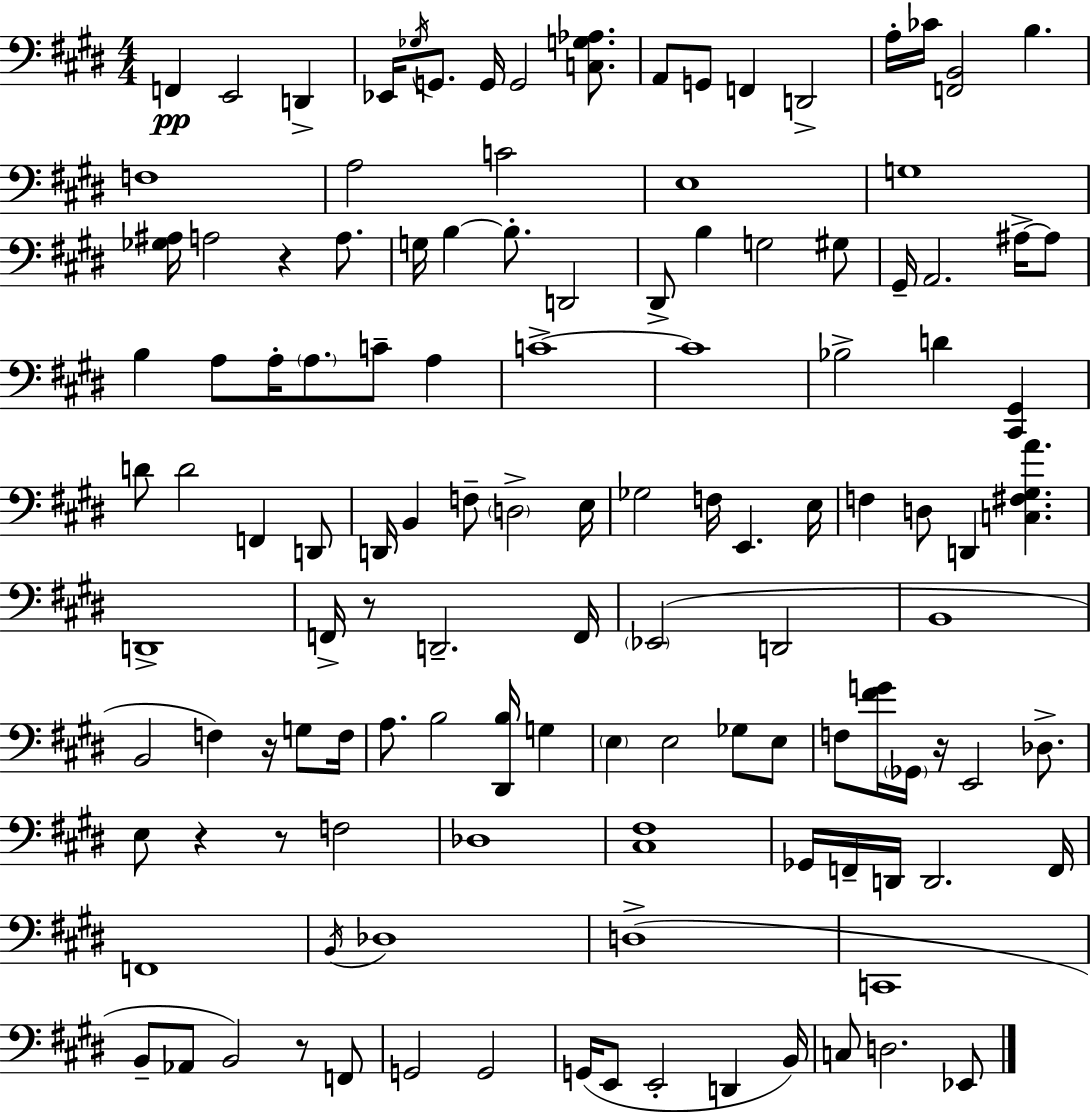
F2/q E2/h D2/q Eb2/s {Gb3/s} G2/e. G2/s G2/h [C3,G3,Ab3]/e. A2/e G2/e F2/q D2/h A3/s Cb4/s [F2,B2]/h B3/q. F3/w A3/h C4/h E3/w G3/w [Gb3,A#3]/s A3/h R/q A3/e. G3/s B3/q B3/e. D2/h D#2/e B3/q G3/h G#3/e G#2/s A2/h. A#3/s A#3/e B3/q A3/e A3/s A3/e. C4/e A3/q C4/w C4/w Bb3/h D4/q [C#2,G#2]/q D4/e D4/h F2/q D2/e D2/s B2/q F3/e D3/h E3/s Gb3/h F3/s E2/q. E3/s F3/q D3/e D2/q [C3,F#3,G#3,A4]/q. D2/w F2/s R/e D2/h. F2/s Eb2/h D2/h B2/w B2/h F3/q R/s G3/e F3/s A3/e. B3/h [D#2,B3]/s G3/q E3/q E3/h Gb3/e E3/e F3/e [F#4,G4]/s Gb2/s R/s E2/h Db3/e. E3/e R/q R/e F3/h Db3/w [C#3,F#3]/w Gb2/s F2/s D2/s D2/h. F2/s F2/w {B2/s} Db3/w D3/w C2/w B2/e Ab2/e B2/h R/e F2/e G2/h G2/h G2/s E2/e E2/h D2/q B2/s C3/e D3/h. Eb2/e